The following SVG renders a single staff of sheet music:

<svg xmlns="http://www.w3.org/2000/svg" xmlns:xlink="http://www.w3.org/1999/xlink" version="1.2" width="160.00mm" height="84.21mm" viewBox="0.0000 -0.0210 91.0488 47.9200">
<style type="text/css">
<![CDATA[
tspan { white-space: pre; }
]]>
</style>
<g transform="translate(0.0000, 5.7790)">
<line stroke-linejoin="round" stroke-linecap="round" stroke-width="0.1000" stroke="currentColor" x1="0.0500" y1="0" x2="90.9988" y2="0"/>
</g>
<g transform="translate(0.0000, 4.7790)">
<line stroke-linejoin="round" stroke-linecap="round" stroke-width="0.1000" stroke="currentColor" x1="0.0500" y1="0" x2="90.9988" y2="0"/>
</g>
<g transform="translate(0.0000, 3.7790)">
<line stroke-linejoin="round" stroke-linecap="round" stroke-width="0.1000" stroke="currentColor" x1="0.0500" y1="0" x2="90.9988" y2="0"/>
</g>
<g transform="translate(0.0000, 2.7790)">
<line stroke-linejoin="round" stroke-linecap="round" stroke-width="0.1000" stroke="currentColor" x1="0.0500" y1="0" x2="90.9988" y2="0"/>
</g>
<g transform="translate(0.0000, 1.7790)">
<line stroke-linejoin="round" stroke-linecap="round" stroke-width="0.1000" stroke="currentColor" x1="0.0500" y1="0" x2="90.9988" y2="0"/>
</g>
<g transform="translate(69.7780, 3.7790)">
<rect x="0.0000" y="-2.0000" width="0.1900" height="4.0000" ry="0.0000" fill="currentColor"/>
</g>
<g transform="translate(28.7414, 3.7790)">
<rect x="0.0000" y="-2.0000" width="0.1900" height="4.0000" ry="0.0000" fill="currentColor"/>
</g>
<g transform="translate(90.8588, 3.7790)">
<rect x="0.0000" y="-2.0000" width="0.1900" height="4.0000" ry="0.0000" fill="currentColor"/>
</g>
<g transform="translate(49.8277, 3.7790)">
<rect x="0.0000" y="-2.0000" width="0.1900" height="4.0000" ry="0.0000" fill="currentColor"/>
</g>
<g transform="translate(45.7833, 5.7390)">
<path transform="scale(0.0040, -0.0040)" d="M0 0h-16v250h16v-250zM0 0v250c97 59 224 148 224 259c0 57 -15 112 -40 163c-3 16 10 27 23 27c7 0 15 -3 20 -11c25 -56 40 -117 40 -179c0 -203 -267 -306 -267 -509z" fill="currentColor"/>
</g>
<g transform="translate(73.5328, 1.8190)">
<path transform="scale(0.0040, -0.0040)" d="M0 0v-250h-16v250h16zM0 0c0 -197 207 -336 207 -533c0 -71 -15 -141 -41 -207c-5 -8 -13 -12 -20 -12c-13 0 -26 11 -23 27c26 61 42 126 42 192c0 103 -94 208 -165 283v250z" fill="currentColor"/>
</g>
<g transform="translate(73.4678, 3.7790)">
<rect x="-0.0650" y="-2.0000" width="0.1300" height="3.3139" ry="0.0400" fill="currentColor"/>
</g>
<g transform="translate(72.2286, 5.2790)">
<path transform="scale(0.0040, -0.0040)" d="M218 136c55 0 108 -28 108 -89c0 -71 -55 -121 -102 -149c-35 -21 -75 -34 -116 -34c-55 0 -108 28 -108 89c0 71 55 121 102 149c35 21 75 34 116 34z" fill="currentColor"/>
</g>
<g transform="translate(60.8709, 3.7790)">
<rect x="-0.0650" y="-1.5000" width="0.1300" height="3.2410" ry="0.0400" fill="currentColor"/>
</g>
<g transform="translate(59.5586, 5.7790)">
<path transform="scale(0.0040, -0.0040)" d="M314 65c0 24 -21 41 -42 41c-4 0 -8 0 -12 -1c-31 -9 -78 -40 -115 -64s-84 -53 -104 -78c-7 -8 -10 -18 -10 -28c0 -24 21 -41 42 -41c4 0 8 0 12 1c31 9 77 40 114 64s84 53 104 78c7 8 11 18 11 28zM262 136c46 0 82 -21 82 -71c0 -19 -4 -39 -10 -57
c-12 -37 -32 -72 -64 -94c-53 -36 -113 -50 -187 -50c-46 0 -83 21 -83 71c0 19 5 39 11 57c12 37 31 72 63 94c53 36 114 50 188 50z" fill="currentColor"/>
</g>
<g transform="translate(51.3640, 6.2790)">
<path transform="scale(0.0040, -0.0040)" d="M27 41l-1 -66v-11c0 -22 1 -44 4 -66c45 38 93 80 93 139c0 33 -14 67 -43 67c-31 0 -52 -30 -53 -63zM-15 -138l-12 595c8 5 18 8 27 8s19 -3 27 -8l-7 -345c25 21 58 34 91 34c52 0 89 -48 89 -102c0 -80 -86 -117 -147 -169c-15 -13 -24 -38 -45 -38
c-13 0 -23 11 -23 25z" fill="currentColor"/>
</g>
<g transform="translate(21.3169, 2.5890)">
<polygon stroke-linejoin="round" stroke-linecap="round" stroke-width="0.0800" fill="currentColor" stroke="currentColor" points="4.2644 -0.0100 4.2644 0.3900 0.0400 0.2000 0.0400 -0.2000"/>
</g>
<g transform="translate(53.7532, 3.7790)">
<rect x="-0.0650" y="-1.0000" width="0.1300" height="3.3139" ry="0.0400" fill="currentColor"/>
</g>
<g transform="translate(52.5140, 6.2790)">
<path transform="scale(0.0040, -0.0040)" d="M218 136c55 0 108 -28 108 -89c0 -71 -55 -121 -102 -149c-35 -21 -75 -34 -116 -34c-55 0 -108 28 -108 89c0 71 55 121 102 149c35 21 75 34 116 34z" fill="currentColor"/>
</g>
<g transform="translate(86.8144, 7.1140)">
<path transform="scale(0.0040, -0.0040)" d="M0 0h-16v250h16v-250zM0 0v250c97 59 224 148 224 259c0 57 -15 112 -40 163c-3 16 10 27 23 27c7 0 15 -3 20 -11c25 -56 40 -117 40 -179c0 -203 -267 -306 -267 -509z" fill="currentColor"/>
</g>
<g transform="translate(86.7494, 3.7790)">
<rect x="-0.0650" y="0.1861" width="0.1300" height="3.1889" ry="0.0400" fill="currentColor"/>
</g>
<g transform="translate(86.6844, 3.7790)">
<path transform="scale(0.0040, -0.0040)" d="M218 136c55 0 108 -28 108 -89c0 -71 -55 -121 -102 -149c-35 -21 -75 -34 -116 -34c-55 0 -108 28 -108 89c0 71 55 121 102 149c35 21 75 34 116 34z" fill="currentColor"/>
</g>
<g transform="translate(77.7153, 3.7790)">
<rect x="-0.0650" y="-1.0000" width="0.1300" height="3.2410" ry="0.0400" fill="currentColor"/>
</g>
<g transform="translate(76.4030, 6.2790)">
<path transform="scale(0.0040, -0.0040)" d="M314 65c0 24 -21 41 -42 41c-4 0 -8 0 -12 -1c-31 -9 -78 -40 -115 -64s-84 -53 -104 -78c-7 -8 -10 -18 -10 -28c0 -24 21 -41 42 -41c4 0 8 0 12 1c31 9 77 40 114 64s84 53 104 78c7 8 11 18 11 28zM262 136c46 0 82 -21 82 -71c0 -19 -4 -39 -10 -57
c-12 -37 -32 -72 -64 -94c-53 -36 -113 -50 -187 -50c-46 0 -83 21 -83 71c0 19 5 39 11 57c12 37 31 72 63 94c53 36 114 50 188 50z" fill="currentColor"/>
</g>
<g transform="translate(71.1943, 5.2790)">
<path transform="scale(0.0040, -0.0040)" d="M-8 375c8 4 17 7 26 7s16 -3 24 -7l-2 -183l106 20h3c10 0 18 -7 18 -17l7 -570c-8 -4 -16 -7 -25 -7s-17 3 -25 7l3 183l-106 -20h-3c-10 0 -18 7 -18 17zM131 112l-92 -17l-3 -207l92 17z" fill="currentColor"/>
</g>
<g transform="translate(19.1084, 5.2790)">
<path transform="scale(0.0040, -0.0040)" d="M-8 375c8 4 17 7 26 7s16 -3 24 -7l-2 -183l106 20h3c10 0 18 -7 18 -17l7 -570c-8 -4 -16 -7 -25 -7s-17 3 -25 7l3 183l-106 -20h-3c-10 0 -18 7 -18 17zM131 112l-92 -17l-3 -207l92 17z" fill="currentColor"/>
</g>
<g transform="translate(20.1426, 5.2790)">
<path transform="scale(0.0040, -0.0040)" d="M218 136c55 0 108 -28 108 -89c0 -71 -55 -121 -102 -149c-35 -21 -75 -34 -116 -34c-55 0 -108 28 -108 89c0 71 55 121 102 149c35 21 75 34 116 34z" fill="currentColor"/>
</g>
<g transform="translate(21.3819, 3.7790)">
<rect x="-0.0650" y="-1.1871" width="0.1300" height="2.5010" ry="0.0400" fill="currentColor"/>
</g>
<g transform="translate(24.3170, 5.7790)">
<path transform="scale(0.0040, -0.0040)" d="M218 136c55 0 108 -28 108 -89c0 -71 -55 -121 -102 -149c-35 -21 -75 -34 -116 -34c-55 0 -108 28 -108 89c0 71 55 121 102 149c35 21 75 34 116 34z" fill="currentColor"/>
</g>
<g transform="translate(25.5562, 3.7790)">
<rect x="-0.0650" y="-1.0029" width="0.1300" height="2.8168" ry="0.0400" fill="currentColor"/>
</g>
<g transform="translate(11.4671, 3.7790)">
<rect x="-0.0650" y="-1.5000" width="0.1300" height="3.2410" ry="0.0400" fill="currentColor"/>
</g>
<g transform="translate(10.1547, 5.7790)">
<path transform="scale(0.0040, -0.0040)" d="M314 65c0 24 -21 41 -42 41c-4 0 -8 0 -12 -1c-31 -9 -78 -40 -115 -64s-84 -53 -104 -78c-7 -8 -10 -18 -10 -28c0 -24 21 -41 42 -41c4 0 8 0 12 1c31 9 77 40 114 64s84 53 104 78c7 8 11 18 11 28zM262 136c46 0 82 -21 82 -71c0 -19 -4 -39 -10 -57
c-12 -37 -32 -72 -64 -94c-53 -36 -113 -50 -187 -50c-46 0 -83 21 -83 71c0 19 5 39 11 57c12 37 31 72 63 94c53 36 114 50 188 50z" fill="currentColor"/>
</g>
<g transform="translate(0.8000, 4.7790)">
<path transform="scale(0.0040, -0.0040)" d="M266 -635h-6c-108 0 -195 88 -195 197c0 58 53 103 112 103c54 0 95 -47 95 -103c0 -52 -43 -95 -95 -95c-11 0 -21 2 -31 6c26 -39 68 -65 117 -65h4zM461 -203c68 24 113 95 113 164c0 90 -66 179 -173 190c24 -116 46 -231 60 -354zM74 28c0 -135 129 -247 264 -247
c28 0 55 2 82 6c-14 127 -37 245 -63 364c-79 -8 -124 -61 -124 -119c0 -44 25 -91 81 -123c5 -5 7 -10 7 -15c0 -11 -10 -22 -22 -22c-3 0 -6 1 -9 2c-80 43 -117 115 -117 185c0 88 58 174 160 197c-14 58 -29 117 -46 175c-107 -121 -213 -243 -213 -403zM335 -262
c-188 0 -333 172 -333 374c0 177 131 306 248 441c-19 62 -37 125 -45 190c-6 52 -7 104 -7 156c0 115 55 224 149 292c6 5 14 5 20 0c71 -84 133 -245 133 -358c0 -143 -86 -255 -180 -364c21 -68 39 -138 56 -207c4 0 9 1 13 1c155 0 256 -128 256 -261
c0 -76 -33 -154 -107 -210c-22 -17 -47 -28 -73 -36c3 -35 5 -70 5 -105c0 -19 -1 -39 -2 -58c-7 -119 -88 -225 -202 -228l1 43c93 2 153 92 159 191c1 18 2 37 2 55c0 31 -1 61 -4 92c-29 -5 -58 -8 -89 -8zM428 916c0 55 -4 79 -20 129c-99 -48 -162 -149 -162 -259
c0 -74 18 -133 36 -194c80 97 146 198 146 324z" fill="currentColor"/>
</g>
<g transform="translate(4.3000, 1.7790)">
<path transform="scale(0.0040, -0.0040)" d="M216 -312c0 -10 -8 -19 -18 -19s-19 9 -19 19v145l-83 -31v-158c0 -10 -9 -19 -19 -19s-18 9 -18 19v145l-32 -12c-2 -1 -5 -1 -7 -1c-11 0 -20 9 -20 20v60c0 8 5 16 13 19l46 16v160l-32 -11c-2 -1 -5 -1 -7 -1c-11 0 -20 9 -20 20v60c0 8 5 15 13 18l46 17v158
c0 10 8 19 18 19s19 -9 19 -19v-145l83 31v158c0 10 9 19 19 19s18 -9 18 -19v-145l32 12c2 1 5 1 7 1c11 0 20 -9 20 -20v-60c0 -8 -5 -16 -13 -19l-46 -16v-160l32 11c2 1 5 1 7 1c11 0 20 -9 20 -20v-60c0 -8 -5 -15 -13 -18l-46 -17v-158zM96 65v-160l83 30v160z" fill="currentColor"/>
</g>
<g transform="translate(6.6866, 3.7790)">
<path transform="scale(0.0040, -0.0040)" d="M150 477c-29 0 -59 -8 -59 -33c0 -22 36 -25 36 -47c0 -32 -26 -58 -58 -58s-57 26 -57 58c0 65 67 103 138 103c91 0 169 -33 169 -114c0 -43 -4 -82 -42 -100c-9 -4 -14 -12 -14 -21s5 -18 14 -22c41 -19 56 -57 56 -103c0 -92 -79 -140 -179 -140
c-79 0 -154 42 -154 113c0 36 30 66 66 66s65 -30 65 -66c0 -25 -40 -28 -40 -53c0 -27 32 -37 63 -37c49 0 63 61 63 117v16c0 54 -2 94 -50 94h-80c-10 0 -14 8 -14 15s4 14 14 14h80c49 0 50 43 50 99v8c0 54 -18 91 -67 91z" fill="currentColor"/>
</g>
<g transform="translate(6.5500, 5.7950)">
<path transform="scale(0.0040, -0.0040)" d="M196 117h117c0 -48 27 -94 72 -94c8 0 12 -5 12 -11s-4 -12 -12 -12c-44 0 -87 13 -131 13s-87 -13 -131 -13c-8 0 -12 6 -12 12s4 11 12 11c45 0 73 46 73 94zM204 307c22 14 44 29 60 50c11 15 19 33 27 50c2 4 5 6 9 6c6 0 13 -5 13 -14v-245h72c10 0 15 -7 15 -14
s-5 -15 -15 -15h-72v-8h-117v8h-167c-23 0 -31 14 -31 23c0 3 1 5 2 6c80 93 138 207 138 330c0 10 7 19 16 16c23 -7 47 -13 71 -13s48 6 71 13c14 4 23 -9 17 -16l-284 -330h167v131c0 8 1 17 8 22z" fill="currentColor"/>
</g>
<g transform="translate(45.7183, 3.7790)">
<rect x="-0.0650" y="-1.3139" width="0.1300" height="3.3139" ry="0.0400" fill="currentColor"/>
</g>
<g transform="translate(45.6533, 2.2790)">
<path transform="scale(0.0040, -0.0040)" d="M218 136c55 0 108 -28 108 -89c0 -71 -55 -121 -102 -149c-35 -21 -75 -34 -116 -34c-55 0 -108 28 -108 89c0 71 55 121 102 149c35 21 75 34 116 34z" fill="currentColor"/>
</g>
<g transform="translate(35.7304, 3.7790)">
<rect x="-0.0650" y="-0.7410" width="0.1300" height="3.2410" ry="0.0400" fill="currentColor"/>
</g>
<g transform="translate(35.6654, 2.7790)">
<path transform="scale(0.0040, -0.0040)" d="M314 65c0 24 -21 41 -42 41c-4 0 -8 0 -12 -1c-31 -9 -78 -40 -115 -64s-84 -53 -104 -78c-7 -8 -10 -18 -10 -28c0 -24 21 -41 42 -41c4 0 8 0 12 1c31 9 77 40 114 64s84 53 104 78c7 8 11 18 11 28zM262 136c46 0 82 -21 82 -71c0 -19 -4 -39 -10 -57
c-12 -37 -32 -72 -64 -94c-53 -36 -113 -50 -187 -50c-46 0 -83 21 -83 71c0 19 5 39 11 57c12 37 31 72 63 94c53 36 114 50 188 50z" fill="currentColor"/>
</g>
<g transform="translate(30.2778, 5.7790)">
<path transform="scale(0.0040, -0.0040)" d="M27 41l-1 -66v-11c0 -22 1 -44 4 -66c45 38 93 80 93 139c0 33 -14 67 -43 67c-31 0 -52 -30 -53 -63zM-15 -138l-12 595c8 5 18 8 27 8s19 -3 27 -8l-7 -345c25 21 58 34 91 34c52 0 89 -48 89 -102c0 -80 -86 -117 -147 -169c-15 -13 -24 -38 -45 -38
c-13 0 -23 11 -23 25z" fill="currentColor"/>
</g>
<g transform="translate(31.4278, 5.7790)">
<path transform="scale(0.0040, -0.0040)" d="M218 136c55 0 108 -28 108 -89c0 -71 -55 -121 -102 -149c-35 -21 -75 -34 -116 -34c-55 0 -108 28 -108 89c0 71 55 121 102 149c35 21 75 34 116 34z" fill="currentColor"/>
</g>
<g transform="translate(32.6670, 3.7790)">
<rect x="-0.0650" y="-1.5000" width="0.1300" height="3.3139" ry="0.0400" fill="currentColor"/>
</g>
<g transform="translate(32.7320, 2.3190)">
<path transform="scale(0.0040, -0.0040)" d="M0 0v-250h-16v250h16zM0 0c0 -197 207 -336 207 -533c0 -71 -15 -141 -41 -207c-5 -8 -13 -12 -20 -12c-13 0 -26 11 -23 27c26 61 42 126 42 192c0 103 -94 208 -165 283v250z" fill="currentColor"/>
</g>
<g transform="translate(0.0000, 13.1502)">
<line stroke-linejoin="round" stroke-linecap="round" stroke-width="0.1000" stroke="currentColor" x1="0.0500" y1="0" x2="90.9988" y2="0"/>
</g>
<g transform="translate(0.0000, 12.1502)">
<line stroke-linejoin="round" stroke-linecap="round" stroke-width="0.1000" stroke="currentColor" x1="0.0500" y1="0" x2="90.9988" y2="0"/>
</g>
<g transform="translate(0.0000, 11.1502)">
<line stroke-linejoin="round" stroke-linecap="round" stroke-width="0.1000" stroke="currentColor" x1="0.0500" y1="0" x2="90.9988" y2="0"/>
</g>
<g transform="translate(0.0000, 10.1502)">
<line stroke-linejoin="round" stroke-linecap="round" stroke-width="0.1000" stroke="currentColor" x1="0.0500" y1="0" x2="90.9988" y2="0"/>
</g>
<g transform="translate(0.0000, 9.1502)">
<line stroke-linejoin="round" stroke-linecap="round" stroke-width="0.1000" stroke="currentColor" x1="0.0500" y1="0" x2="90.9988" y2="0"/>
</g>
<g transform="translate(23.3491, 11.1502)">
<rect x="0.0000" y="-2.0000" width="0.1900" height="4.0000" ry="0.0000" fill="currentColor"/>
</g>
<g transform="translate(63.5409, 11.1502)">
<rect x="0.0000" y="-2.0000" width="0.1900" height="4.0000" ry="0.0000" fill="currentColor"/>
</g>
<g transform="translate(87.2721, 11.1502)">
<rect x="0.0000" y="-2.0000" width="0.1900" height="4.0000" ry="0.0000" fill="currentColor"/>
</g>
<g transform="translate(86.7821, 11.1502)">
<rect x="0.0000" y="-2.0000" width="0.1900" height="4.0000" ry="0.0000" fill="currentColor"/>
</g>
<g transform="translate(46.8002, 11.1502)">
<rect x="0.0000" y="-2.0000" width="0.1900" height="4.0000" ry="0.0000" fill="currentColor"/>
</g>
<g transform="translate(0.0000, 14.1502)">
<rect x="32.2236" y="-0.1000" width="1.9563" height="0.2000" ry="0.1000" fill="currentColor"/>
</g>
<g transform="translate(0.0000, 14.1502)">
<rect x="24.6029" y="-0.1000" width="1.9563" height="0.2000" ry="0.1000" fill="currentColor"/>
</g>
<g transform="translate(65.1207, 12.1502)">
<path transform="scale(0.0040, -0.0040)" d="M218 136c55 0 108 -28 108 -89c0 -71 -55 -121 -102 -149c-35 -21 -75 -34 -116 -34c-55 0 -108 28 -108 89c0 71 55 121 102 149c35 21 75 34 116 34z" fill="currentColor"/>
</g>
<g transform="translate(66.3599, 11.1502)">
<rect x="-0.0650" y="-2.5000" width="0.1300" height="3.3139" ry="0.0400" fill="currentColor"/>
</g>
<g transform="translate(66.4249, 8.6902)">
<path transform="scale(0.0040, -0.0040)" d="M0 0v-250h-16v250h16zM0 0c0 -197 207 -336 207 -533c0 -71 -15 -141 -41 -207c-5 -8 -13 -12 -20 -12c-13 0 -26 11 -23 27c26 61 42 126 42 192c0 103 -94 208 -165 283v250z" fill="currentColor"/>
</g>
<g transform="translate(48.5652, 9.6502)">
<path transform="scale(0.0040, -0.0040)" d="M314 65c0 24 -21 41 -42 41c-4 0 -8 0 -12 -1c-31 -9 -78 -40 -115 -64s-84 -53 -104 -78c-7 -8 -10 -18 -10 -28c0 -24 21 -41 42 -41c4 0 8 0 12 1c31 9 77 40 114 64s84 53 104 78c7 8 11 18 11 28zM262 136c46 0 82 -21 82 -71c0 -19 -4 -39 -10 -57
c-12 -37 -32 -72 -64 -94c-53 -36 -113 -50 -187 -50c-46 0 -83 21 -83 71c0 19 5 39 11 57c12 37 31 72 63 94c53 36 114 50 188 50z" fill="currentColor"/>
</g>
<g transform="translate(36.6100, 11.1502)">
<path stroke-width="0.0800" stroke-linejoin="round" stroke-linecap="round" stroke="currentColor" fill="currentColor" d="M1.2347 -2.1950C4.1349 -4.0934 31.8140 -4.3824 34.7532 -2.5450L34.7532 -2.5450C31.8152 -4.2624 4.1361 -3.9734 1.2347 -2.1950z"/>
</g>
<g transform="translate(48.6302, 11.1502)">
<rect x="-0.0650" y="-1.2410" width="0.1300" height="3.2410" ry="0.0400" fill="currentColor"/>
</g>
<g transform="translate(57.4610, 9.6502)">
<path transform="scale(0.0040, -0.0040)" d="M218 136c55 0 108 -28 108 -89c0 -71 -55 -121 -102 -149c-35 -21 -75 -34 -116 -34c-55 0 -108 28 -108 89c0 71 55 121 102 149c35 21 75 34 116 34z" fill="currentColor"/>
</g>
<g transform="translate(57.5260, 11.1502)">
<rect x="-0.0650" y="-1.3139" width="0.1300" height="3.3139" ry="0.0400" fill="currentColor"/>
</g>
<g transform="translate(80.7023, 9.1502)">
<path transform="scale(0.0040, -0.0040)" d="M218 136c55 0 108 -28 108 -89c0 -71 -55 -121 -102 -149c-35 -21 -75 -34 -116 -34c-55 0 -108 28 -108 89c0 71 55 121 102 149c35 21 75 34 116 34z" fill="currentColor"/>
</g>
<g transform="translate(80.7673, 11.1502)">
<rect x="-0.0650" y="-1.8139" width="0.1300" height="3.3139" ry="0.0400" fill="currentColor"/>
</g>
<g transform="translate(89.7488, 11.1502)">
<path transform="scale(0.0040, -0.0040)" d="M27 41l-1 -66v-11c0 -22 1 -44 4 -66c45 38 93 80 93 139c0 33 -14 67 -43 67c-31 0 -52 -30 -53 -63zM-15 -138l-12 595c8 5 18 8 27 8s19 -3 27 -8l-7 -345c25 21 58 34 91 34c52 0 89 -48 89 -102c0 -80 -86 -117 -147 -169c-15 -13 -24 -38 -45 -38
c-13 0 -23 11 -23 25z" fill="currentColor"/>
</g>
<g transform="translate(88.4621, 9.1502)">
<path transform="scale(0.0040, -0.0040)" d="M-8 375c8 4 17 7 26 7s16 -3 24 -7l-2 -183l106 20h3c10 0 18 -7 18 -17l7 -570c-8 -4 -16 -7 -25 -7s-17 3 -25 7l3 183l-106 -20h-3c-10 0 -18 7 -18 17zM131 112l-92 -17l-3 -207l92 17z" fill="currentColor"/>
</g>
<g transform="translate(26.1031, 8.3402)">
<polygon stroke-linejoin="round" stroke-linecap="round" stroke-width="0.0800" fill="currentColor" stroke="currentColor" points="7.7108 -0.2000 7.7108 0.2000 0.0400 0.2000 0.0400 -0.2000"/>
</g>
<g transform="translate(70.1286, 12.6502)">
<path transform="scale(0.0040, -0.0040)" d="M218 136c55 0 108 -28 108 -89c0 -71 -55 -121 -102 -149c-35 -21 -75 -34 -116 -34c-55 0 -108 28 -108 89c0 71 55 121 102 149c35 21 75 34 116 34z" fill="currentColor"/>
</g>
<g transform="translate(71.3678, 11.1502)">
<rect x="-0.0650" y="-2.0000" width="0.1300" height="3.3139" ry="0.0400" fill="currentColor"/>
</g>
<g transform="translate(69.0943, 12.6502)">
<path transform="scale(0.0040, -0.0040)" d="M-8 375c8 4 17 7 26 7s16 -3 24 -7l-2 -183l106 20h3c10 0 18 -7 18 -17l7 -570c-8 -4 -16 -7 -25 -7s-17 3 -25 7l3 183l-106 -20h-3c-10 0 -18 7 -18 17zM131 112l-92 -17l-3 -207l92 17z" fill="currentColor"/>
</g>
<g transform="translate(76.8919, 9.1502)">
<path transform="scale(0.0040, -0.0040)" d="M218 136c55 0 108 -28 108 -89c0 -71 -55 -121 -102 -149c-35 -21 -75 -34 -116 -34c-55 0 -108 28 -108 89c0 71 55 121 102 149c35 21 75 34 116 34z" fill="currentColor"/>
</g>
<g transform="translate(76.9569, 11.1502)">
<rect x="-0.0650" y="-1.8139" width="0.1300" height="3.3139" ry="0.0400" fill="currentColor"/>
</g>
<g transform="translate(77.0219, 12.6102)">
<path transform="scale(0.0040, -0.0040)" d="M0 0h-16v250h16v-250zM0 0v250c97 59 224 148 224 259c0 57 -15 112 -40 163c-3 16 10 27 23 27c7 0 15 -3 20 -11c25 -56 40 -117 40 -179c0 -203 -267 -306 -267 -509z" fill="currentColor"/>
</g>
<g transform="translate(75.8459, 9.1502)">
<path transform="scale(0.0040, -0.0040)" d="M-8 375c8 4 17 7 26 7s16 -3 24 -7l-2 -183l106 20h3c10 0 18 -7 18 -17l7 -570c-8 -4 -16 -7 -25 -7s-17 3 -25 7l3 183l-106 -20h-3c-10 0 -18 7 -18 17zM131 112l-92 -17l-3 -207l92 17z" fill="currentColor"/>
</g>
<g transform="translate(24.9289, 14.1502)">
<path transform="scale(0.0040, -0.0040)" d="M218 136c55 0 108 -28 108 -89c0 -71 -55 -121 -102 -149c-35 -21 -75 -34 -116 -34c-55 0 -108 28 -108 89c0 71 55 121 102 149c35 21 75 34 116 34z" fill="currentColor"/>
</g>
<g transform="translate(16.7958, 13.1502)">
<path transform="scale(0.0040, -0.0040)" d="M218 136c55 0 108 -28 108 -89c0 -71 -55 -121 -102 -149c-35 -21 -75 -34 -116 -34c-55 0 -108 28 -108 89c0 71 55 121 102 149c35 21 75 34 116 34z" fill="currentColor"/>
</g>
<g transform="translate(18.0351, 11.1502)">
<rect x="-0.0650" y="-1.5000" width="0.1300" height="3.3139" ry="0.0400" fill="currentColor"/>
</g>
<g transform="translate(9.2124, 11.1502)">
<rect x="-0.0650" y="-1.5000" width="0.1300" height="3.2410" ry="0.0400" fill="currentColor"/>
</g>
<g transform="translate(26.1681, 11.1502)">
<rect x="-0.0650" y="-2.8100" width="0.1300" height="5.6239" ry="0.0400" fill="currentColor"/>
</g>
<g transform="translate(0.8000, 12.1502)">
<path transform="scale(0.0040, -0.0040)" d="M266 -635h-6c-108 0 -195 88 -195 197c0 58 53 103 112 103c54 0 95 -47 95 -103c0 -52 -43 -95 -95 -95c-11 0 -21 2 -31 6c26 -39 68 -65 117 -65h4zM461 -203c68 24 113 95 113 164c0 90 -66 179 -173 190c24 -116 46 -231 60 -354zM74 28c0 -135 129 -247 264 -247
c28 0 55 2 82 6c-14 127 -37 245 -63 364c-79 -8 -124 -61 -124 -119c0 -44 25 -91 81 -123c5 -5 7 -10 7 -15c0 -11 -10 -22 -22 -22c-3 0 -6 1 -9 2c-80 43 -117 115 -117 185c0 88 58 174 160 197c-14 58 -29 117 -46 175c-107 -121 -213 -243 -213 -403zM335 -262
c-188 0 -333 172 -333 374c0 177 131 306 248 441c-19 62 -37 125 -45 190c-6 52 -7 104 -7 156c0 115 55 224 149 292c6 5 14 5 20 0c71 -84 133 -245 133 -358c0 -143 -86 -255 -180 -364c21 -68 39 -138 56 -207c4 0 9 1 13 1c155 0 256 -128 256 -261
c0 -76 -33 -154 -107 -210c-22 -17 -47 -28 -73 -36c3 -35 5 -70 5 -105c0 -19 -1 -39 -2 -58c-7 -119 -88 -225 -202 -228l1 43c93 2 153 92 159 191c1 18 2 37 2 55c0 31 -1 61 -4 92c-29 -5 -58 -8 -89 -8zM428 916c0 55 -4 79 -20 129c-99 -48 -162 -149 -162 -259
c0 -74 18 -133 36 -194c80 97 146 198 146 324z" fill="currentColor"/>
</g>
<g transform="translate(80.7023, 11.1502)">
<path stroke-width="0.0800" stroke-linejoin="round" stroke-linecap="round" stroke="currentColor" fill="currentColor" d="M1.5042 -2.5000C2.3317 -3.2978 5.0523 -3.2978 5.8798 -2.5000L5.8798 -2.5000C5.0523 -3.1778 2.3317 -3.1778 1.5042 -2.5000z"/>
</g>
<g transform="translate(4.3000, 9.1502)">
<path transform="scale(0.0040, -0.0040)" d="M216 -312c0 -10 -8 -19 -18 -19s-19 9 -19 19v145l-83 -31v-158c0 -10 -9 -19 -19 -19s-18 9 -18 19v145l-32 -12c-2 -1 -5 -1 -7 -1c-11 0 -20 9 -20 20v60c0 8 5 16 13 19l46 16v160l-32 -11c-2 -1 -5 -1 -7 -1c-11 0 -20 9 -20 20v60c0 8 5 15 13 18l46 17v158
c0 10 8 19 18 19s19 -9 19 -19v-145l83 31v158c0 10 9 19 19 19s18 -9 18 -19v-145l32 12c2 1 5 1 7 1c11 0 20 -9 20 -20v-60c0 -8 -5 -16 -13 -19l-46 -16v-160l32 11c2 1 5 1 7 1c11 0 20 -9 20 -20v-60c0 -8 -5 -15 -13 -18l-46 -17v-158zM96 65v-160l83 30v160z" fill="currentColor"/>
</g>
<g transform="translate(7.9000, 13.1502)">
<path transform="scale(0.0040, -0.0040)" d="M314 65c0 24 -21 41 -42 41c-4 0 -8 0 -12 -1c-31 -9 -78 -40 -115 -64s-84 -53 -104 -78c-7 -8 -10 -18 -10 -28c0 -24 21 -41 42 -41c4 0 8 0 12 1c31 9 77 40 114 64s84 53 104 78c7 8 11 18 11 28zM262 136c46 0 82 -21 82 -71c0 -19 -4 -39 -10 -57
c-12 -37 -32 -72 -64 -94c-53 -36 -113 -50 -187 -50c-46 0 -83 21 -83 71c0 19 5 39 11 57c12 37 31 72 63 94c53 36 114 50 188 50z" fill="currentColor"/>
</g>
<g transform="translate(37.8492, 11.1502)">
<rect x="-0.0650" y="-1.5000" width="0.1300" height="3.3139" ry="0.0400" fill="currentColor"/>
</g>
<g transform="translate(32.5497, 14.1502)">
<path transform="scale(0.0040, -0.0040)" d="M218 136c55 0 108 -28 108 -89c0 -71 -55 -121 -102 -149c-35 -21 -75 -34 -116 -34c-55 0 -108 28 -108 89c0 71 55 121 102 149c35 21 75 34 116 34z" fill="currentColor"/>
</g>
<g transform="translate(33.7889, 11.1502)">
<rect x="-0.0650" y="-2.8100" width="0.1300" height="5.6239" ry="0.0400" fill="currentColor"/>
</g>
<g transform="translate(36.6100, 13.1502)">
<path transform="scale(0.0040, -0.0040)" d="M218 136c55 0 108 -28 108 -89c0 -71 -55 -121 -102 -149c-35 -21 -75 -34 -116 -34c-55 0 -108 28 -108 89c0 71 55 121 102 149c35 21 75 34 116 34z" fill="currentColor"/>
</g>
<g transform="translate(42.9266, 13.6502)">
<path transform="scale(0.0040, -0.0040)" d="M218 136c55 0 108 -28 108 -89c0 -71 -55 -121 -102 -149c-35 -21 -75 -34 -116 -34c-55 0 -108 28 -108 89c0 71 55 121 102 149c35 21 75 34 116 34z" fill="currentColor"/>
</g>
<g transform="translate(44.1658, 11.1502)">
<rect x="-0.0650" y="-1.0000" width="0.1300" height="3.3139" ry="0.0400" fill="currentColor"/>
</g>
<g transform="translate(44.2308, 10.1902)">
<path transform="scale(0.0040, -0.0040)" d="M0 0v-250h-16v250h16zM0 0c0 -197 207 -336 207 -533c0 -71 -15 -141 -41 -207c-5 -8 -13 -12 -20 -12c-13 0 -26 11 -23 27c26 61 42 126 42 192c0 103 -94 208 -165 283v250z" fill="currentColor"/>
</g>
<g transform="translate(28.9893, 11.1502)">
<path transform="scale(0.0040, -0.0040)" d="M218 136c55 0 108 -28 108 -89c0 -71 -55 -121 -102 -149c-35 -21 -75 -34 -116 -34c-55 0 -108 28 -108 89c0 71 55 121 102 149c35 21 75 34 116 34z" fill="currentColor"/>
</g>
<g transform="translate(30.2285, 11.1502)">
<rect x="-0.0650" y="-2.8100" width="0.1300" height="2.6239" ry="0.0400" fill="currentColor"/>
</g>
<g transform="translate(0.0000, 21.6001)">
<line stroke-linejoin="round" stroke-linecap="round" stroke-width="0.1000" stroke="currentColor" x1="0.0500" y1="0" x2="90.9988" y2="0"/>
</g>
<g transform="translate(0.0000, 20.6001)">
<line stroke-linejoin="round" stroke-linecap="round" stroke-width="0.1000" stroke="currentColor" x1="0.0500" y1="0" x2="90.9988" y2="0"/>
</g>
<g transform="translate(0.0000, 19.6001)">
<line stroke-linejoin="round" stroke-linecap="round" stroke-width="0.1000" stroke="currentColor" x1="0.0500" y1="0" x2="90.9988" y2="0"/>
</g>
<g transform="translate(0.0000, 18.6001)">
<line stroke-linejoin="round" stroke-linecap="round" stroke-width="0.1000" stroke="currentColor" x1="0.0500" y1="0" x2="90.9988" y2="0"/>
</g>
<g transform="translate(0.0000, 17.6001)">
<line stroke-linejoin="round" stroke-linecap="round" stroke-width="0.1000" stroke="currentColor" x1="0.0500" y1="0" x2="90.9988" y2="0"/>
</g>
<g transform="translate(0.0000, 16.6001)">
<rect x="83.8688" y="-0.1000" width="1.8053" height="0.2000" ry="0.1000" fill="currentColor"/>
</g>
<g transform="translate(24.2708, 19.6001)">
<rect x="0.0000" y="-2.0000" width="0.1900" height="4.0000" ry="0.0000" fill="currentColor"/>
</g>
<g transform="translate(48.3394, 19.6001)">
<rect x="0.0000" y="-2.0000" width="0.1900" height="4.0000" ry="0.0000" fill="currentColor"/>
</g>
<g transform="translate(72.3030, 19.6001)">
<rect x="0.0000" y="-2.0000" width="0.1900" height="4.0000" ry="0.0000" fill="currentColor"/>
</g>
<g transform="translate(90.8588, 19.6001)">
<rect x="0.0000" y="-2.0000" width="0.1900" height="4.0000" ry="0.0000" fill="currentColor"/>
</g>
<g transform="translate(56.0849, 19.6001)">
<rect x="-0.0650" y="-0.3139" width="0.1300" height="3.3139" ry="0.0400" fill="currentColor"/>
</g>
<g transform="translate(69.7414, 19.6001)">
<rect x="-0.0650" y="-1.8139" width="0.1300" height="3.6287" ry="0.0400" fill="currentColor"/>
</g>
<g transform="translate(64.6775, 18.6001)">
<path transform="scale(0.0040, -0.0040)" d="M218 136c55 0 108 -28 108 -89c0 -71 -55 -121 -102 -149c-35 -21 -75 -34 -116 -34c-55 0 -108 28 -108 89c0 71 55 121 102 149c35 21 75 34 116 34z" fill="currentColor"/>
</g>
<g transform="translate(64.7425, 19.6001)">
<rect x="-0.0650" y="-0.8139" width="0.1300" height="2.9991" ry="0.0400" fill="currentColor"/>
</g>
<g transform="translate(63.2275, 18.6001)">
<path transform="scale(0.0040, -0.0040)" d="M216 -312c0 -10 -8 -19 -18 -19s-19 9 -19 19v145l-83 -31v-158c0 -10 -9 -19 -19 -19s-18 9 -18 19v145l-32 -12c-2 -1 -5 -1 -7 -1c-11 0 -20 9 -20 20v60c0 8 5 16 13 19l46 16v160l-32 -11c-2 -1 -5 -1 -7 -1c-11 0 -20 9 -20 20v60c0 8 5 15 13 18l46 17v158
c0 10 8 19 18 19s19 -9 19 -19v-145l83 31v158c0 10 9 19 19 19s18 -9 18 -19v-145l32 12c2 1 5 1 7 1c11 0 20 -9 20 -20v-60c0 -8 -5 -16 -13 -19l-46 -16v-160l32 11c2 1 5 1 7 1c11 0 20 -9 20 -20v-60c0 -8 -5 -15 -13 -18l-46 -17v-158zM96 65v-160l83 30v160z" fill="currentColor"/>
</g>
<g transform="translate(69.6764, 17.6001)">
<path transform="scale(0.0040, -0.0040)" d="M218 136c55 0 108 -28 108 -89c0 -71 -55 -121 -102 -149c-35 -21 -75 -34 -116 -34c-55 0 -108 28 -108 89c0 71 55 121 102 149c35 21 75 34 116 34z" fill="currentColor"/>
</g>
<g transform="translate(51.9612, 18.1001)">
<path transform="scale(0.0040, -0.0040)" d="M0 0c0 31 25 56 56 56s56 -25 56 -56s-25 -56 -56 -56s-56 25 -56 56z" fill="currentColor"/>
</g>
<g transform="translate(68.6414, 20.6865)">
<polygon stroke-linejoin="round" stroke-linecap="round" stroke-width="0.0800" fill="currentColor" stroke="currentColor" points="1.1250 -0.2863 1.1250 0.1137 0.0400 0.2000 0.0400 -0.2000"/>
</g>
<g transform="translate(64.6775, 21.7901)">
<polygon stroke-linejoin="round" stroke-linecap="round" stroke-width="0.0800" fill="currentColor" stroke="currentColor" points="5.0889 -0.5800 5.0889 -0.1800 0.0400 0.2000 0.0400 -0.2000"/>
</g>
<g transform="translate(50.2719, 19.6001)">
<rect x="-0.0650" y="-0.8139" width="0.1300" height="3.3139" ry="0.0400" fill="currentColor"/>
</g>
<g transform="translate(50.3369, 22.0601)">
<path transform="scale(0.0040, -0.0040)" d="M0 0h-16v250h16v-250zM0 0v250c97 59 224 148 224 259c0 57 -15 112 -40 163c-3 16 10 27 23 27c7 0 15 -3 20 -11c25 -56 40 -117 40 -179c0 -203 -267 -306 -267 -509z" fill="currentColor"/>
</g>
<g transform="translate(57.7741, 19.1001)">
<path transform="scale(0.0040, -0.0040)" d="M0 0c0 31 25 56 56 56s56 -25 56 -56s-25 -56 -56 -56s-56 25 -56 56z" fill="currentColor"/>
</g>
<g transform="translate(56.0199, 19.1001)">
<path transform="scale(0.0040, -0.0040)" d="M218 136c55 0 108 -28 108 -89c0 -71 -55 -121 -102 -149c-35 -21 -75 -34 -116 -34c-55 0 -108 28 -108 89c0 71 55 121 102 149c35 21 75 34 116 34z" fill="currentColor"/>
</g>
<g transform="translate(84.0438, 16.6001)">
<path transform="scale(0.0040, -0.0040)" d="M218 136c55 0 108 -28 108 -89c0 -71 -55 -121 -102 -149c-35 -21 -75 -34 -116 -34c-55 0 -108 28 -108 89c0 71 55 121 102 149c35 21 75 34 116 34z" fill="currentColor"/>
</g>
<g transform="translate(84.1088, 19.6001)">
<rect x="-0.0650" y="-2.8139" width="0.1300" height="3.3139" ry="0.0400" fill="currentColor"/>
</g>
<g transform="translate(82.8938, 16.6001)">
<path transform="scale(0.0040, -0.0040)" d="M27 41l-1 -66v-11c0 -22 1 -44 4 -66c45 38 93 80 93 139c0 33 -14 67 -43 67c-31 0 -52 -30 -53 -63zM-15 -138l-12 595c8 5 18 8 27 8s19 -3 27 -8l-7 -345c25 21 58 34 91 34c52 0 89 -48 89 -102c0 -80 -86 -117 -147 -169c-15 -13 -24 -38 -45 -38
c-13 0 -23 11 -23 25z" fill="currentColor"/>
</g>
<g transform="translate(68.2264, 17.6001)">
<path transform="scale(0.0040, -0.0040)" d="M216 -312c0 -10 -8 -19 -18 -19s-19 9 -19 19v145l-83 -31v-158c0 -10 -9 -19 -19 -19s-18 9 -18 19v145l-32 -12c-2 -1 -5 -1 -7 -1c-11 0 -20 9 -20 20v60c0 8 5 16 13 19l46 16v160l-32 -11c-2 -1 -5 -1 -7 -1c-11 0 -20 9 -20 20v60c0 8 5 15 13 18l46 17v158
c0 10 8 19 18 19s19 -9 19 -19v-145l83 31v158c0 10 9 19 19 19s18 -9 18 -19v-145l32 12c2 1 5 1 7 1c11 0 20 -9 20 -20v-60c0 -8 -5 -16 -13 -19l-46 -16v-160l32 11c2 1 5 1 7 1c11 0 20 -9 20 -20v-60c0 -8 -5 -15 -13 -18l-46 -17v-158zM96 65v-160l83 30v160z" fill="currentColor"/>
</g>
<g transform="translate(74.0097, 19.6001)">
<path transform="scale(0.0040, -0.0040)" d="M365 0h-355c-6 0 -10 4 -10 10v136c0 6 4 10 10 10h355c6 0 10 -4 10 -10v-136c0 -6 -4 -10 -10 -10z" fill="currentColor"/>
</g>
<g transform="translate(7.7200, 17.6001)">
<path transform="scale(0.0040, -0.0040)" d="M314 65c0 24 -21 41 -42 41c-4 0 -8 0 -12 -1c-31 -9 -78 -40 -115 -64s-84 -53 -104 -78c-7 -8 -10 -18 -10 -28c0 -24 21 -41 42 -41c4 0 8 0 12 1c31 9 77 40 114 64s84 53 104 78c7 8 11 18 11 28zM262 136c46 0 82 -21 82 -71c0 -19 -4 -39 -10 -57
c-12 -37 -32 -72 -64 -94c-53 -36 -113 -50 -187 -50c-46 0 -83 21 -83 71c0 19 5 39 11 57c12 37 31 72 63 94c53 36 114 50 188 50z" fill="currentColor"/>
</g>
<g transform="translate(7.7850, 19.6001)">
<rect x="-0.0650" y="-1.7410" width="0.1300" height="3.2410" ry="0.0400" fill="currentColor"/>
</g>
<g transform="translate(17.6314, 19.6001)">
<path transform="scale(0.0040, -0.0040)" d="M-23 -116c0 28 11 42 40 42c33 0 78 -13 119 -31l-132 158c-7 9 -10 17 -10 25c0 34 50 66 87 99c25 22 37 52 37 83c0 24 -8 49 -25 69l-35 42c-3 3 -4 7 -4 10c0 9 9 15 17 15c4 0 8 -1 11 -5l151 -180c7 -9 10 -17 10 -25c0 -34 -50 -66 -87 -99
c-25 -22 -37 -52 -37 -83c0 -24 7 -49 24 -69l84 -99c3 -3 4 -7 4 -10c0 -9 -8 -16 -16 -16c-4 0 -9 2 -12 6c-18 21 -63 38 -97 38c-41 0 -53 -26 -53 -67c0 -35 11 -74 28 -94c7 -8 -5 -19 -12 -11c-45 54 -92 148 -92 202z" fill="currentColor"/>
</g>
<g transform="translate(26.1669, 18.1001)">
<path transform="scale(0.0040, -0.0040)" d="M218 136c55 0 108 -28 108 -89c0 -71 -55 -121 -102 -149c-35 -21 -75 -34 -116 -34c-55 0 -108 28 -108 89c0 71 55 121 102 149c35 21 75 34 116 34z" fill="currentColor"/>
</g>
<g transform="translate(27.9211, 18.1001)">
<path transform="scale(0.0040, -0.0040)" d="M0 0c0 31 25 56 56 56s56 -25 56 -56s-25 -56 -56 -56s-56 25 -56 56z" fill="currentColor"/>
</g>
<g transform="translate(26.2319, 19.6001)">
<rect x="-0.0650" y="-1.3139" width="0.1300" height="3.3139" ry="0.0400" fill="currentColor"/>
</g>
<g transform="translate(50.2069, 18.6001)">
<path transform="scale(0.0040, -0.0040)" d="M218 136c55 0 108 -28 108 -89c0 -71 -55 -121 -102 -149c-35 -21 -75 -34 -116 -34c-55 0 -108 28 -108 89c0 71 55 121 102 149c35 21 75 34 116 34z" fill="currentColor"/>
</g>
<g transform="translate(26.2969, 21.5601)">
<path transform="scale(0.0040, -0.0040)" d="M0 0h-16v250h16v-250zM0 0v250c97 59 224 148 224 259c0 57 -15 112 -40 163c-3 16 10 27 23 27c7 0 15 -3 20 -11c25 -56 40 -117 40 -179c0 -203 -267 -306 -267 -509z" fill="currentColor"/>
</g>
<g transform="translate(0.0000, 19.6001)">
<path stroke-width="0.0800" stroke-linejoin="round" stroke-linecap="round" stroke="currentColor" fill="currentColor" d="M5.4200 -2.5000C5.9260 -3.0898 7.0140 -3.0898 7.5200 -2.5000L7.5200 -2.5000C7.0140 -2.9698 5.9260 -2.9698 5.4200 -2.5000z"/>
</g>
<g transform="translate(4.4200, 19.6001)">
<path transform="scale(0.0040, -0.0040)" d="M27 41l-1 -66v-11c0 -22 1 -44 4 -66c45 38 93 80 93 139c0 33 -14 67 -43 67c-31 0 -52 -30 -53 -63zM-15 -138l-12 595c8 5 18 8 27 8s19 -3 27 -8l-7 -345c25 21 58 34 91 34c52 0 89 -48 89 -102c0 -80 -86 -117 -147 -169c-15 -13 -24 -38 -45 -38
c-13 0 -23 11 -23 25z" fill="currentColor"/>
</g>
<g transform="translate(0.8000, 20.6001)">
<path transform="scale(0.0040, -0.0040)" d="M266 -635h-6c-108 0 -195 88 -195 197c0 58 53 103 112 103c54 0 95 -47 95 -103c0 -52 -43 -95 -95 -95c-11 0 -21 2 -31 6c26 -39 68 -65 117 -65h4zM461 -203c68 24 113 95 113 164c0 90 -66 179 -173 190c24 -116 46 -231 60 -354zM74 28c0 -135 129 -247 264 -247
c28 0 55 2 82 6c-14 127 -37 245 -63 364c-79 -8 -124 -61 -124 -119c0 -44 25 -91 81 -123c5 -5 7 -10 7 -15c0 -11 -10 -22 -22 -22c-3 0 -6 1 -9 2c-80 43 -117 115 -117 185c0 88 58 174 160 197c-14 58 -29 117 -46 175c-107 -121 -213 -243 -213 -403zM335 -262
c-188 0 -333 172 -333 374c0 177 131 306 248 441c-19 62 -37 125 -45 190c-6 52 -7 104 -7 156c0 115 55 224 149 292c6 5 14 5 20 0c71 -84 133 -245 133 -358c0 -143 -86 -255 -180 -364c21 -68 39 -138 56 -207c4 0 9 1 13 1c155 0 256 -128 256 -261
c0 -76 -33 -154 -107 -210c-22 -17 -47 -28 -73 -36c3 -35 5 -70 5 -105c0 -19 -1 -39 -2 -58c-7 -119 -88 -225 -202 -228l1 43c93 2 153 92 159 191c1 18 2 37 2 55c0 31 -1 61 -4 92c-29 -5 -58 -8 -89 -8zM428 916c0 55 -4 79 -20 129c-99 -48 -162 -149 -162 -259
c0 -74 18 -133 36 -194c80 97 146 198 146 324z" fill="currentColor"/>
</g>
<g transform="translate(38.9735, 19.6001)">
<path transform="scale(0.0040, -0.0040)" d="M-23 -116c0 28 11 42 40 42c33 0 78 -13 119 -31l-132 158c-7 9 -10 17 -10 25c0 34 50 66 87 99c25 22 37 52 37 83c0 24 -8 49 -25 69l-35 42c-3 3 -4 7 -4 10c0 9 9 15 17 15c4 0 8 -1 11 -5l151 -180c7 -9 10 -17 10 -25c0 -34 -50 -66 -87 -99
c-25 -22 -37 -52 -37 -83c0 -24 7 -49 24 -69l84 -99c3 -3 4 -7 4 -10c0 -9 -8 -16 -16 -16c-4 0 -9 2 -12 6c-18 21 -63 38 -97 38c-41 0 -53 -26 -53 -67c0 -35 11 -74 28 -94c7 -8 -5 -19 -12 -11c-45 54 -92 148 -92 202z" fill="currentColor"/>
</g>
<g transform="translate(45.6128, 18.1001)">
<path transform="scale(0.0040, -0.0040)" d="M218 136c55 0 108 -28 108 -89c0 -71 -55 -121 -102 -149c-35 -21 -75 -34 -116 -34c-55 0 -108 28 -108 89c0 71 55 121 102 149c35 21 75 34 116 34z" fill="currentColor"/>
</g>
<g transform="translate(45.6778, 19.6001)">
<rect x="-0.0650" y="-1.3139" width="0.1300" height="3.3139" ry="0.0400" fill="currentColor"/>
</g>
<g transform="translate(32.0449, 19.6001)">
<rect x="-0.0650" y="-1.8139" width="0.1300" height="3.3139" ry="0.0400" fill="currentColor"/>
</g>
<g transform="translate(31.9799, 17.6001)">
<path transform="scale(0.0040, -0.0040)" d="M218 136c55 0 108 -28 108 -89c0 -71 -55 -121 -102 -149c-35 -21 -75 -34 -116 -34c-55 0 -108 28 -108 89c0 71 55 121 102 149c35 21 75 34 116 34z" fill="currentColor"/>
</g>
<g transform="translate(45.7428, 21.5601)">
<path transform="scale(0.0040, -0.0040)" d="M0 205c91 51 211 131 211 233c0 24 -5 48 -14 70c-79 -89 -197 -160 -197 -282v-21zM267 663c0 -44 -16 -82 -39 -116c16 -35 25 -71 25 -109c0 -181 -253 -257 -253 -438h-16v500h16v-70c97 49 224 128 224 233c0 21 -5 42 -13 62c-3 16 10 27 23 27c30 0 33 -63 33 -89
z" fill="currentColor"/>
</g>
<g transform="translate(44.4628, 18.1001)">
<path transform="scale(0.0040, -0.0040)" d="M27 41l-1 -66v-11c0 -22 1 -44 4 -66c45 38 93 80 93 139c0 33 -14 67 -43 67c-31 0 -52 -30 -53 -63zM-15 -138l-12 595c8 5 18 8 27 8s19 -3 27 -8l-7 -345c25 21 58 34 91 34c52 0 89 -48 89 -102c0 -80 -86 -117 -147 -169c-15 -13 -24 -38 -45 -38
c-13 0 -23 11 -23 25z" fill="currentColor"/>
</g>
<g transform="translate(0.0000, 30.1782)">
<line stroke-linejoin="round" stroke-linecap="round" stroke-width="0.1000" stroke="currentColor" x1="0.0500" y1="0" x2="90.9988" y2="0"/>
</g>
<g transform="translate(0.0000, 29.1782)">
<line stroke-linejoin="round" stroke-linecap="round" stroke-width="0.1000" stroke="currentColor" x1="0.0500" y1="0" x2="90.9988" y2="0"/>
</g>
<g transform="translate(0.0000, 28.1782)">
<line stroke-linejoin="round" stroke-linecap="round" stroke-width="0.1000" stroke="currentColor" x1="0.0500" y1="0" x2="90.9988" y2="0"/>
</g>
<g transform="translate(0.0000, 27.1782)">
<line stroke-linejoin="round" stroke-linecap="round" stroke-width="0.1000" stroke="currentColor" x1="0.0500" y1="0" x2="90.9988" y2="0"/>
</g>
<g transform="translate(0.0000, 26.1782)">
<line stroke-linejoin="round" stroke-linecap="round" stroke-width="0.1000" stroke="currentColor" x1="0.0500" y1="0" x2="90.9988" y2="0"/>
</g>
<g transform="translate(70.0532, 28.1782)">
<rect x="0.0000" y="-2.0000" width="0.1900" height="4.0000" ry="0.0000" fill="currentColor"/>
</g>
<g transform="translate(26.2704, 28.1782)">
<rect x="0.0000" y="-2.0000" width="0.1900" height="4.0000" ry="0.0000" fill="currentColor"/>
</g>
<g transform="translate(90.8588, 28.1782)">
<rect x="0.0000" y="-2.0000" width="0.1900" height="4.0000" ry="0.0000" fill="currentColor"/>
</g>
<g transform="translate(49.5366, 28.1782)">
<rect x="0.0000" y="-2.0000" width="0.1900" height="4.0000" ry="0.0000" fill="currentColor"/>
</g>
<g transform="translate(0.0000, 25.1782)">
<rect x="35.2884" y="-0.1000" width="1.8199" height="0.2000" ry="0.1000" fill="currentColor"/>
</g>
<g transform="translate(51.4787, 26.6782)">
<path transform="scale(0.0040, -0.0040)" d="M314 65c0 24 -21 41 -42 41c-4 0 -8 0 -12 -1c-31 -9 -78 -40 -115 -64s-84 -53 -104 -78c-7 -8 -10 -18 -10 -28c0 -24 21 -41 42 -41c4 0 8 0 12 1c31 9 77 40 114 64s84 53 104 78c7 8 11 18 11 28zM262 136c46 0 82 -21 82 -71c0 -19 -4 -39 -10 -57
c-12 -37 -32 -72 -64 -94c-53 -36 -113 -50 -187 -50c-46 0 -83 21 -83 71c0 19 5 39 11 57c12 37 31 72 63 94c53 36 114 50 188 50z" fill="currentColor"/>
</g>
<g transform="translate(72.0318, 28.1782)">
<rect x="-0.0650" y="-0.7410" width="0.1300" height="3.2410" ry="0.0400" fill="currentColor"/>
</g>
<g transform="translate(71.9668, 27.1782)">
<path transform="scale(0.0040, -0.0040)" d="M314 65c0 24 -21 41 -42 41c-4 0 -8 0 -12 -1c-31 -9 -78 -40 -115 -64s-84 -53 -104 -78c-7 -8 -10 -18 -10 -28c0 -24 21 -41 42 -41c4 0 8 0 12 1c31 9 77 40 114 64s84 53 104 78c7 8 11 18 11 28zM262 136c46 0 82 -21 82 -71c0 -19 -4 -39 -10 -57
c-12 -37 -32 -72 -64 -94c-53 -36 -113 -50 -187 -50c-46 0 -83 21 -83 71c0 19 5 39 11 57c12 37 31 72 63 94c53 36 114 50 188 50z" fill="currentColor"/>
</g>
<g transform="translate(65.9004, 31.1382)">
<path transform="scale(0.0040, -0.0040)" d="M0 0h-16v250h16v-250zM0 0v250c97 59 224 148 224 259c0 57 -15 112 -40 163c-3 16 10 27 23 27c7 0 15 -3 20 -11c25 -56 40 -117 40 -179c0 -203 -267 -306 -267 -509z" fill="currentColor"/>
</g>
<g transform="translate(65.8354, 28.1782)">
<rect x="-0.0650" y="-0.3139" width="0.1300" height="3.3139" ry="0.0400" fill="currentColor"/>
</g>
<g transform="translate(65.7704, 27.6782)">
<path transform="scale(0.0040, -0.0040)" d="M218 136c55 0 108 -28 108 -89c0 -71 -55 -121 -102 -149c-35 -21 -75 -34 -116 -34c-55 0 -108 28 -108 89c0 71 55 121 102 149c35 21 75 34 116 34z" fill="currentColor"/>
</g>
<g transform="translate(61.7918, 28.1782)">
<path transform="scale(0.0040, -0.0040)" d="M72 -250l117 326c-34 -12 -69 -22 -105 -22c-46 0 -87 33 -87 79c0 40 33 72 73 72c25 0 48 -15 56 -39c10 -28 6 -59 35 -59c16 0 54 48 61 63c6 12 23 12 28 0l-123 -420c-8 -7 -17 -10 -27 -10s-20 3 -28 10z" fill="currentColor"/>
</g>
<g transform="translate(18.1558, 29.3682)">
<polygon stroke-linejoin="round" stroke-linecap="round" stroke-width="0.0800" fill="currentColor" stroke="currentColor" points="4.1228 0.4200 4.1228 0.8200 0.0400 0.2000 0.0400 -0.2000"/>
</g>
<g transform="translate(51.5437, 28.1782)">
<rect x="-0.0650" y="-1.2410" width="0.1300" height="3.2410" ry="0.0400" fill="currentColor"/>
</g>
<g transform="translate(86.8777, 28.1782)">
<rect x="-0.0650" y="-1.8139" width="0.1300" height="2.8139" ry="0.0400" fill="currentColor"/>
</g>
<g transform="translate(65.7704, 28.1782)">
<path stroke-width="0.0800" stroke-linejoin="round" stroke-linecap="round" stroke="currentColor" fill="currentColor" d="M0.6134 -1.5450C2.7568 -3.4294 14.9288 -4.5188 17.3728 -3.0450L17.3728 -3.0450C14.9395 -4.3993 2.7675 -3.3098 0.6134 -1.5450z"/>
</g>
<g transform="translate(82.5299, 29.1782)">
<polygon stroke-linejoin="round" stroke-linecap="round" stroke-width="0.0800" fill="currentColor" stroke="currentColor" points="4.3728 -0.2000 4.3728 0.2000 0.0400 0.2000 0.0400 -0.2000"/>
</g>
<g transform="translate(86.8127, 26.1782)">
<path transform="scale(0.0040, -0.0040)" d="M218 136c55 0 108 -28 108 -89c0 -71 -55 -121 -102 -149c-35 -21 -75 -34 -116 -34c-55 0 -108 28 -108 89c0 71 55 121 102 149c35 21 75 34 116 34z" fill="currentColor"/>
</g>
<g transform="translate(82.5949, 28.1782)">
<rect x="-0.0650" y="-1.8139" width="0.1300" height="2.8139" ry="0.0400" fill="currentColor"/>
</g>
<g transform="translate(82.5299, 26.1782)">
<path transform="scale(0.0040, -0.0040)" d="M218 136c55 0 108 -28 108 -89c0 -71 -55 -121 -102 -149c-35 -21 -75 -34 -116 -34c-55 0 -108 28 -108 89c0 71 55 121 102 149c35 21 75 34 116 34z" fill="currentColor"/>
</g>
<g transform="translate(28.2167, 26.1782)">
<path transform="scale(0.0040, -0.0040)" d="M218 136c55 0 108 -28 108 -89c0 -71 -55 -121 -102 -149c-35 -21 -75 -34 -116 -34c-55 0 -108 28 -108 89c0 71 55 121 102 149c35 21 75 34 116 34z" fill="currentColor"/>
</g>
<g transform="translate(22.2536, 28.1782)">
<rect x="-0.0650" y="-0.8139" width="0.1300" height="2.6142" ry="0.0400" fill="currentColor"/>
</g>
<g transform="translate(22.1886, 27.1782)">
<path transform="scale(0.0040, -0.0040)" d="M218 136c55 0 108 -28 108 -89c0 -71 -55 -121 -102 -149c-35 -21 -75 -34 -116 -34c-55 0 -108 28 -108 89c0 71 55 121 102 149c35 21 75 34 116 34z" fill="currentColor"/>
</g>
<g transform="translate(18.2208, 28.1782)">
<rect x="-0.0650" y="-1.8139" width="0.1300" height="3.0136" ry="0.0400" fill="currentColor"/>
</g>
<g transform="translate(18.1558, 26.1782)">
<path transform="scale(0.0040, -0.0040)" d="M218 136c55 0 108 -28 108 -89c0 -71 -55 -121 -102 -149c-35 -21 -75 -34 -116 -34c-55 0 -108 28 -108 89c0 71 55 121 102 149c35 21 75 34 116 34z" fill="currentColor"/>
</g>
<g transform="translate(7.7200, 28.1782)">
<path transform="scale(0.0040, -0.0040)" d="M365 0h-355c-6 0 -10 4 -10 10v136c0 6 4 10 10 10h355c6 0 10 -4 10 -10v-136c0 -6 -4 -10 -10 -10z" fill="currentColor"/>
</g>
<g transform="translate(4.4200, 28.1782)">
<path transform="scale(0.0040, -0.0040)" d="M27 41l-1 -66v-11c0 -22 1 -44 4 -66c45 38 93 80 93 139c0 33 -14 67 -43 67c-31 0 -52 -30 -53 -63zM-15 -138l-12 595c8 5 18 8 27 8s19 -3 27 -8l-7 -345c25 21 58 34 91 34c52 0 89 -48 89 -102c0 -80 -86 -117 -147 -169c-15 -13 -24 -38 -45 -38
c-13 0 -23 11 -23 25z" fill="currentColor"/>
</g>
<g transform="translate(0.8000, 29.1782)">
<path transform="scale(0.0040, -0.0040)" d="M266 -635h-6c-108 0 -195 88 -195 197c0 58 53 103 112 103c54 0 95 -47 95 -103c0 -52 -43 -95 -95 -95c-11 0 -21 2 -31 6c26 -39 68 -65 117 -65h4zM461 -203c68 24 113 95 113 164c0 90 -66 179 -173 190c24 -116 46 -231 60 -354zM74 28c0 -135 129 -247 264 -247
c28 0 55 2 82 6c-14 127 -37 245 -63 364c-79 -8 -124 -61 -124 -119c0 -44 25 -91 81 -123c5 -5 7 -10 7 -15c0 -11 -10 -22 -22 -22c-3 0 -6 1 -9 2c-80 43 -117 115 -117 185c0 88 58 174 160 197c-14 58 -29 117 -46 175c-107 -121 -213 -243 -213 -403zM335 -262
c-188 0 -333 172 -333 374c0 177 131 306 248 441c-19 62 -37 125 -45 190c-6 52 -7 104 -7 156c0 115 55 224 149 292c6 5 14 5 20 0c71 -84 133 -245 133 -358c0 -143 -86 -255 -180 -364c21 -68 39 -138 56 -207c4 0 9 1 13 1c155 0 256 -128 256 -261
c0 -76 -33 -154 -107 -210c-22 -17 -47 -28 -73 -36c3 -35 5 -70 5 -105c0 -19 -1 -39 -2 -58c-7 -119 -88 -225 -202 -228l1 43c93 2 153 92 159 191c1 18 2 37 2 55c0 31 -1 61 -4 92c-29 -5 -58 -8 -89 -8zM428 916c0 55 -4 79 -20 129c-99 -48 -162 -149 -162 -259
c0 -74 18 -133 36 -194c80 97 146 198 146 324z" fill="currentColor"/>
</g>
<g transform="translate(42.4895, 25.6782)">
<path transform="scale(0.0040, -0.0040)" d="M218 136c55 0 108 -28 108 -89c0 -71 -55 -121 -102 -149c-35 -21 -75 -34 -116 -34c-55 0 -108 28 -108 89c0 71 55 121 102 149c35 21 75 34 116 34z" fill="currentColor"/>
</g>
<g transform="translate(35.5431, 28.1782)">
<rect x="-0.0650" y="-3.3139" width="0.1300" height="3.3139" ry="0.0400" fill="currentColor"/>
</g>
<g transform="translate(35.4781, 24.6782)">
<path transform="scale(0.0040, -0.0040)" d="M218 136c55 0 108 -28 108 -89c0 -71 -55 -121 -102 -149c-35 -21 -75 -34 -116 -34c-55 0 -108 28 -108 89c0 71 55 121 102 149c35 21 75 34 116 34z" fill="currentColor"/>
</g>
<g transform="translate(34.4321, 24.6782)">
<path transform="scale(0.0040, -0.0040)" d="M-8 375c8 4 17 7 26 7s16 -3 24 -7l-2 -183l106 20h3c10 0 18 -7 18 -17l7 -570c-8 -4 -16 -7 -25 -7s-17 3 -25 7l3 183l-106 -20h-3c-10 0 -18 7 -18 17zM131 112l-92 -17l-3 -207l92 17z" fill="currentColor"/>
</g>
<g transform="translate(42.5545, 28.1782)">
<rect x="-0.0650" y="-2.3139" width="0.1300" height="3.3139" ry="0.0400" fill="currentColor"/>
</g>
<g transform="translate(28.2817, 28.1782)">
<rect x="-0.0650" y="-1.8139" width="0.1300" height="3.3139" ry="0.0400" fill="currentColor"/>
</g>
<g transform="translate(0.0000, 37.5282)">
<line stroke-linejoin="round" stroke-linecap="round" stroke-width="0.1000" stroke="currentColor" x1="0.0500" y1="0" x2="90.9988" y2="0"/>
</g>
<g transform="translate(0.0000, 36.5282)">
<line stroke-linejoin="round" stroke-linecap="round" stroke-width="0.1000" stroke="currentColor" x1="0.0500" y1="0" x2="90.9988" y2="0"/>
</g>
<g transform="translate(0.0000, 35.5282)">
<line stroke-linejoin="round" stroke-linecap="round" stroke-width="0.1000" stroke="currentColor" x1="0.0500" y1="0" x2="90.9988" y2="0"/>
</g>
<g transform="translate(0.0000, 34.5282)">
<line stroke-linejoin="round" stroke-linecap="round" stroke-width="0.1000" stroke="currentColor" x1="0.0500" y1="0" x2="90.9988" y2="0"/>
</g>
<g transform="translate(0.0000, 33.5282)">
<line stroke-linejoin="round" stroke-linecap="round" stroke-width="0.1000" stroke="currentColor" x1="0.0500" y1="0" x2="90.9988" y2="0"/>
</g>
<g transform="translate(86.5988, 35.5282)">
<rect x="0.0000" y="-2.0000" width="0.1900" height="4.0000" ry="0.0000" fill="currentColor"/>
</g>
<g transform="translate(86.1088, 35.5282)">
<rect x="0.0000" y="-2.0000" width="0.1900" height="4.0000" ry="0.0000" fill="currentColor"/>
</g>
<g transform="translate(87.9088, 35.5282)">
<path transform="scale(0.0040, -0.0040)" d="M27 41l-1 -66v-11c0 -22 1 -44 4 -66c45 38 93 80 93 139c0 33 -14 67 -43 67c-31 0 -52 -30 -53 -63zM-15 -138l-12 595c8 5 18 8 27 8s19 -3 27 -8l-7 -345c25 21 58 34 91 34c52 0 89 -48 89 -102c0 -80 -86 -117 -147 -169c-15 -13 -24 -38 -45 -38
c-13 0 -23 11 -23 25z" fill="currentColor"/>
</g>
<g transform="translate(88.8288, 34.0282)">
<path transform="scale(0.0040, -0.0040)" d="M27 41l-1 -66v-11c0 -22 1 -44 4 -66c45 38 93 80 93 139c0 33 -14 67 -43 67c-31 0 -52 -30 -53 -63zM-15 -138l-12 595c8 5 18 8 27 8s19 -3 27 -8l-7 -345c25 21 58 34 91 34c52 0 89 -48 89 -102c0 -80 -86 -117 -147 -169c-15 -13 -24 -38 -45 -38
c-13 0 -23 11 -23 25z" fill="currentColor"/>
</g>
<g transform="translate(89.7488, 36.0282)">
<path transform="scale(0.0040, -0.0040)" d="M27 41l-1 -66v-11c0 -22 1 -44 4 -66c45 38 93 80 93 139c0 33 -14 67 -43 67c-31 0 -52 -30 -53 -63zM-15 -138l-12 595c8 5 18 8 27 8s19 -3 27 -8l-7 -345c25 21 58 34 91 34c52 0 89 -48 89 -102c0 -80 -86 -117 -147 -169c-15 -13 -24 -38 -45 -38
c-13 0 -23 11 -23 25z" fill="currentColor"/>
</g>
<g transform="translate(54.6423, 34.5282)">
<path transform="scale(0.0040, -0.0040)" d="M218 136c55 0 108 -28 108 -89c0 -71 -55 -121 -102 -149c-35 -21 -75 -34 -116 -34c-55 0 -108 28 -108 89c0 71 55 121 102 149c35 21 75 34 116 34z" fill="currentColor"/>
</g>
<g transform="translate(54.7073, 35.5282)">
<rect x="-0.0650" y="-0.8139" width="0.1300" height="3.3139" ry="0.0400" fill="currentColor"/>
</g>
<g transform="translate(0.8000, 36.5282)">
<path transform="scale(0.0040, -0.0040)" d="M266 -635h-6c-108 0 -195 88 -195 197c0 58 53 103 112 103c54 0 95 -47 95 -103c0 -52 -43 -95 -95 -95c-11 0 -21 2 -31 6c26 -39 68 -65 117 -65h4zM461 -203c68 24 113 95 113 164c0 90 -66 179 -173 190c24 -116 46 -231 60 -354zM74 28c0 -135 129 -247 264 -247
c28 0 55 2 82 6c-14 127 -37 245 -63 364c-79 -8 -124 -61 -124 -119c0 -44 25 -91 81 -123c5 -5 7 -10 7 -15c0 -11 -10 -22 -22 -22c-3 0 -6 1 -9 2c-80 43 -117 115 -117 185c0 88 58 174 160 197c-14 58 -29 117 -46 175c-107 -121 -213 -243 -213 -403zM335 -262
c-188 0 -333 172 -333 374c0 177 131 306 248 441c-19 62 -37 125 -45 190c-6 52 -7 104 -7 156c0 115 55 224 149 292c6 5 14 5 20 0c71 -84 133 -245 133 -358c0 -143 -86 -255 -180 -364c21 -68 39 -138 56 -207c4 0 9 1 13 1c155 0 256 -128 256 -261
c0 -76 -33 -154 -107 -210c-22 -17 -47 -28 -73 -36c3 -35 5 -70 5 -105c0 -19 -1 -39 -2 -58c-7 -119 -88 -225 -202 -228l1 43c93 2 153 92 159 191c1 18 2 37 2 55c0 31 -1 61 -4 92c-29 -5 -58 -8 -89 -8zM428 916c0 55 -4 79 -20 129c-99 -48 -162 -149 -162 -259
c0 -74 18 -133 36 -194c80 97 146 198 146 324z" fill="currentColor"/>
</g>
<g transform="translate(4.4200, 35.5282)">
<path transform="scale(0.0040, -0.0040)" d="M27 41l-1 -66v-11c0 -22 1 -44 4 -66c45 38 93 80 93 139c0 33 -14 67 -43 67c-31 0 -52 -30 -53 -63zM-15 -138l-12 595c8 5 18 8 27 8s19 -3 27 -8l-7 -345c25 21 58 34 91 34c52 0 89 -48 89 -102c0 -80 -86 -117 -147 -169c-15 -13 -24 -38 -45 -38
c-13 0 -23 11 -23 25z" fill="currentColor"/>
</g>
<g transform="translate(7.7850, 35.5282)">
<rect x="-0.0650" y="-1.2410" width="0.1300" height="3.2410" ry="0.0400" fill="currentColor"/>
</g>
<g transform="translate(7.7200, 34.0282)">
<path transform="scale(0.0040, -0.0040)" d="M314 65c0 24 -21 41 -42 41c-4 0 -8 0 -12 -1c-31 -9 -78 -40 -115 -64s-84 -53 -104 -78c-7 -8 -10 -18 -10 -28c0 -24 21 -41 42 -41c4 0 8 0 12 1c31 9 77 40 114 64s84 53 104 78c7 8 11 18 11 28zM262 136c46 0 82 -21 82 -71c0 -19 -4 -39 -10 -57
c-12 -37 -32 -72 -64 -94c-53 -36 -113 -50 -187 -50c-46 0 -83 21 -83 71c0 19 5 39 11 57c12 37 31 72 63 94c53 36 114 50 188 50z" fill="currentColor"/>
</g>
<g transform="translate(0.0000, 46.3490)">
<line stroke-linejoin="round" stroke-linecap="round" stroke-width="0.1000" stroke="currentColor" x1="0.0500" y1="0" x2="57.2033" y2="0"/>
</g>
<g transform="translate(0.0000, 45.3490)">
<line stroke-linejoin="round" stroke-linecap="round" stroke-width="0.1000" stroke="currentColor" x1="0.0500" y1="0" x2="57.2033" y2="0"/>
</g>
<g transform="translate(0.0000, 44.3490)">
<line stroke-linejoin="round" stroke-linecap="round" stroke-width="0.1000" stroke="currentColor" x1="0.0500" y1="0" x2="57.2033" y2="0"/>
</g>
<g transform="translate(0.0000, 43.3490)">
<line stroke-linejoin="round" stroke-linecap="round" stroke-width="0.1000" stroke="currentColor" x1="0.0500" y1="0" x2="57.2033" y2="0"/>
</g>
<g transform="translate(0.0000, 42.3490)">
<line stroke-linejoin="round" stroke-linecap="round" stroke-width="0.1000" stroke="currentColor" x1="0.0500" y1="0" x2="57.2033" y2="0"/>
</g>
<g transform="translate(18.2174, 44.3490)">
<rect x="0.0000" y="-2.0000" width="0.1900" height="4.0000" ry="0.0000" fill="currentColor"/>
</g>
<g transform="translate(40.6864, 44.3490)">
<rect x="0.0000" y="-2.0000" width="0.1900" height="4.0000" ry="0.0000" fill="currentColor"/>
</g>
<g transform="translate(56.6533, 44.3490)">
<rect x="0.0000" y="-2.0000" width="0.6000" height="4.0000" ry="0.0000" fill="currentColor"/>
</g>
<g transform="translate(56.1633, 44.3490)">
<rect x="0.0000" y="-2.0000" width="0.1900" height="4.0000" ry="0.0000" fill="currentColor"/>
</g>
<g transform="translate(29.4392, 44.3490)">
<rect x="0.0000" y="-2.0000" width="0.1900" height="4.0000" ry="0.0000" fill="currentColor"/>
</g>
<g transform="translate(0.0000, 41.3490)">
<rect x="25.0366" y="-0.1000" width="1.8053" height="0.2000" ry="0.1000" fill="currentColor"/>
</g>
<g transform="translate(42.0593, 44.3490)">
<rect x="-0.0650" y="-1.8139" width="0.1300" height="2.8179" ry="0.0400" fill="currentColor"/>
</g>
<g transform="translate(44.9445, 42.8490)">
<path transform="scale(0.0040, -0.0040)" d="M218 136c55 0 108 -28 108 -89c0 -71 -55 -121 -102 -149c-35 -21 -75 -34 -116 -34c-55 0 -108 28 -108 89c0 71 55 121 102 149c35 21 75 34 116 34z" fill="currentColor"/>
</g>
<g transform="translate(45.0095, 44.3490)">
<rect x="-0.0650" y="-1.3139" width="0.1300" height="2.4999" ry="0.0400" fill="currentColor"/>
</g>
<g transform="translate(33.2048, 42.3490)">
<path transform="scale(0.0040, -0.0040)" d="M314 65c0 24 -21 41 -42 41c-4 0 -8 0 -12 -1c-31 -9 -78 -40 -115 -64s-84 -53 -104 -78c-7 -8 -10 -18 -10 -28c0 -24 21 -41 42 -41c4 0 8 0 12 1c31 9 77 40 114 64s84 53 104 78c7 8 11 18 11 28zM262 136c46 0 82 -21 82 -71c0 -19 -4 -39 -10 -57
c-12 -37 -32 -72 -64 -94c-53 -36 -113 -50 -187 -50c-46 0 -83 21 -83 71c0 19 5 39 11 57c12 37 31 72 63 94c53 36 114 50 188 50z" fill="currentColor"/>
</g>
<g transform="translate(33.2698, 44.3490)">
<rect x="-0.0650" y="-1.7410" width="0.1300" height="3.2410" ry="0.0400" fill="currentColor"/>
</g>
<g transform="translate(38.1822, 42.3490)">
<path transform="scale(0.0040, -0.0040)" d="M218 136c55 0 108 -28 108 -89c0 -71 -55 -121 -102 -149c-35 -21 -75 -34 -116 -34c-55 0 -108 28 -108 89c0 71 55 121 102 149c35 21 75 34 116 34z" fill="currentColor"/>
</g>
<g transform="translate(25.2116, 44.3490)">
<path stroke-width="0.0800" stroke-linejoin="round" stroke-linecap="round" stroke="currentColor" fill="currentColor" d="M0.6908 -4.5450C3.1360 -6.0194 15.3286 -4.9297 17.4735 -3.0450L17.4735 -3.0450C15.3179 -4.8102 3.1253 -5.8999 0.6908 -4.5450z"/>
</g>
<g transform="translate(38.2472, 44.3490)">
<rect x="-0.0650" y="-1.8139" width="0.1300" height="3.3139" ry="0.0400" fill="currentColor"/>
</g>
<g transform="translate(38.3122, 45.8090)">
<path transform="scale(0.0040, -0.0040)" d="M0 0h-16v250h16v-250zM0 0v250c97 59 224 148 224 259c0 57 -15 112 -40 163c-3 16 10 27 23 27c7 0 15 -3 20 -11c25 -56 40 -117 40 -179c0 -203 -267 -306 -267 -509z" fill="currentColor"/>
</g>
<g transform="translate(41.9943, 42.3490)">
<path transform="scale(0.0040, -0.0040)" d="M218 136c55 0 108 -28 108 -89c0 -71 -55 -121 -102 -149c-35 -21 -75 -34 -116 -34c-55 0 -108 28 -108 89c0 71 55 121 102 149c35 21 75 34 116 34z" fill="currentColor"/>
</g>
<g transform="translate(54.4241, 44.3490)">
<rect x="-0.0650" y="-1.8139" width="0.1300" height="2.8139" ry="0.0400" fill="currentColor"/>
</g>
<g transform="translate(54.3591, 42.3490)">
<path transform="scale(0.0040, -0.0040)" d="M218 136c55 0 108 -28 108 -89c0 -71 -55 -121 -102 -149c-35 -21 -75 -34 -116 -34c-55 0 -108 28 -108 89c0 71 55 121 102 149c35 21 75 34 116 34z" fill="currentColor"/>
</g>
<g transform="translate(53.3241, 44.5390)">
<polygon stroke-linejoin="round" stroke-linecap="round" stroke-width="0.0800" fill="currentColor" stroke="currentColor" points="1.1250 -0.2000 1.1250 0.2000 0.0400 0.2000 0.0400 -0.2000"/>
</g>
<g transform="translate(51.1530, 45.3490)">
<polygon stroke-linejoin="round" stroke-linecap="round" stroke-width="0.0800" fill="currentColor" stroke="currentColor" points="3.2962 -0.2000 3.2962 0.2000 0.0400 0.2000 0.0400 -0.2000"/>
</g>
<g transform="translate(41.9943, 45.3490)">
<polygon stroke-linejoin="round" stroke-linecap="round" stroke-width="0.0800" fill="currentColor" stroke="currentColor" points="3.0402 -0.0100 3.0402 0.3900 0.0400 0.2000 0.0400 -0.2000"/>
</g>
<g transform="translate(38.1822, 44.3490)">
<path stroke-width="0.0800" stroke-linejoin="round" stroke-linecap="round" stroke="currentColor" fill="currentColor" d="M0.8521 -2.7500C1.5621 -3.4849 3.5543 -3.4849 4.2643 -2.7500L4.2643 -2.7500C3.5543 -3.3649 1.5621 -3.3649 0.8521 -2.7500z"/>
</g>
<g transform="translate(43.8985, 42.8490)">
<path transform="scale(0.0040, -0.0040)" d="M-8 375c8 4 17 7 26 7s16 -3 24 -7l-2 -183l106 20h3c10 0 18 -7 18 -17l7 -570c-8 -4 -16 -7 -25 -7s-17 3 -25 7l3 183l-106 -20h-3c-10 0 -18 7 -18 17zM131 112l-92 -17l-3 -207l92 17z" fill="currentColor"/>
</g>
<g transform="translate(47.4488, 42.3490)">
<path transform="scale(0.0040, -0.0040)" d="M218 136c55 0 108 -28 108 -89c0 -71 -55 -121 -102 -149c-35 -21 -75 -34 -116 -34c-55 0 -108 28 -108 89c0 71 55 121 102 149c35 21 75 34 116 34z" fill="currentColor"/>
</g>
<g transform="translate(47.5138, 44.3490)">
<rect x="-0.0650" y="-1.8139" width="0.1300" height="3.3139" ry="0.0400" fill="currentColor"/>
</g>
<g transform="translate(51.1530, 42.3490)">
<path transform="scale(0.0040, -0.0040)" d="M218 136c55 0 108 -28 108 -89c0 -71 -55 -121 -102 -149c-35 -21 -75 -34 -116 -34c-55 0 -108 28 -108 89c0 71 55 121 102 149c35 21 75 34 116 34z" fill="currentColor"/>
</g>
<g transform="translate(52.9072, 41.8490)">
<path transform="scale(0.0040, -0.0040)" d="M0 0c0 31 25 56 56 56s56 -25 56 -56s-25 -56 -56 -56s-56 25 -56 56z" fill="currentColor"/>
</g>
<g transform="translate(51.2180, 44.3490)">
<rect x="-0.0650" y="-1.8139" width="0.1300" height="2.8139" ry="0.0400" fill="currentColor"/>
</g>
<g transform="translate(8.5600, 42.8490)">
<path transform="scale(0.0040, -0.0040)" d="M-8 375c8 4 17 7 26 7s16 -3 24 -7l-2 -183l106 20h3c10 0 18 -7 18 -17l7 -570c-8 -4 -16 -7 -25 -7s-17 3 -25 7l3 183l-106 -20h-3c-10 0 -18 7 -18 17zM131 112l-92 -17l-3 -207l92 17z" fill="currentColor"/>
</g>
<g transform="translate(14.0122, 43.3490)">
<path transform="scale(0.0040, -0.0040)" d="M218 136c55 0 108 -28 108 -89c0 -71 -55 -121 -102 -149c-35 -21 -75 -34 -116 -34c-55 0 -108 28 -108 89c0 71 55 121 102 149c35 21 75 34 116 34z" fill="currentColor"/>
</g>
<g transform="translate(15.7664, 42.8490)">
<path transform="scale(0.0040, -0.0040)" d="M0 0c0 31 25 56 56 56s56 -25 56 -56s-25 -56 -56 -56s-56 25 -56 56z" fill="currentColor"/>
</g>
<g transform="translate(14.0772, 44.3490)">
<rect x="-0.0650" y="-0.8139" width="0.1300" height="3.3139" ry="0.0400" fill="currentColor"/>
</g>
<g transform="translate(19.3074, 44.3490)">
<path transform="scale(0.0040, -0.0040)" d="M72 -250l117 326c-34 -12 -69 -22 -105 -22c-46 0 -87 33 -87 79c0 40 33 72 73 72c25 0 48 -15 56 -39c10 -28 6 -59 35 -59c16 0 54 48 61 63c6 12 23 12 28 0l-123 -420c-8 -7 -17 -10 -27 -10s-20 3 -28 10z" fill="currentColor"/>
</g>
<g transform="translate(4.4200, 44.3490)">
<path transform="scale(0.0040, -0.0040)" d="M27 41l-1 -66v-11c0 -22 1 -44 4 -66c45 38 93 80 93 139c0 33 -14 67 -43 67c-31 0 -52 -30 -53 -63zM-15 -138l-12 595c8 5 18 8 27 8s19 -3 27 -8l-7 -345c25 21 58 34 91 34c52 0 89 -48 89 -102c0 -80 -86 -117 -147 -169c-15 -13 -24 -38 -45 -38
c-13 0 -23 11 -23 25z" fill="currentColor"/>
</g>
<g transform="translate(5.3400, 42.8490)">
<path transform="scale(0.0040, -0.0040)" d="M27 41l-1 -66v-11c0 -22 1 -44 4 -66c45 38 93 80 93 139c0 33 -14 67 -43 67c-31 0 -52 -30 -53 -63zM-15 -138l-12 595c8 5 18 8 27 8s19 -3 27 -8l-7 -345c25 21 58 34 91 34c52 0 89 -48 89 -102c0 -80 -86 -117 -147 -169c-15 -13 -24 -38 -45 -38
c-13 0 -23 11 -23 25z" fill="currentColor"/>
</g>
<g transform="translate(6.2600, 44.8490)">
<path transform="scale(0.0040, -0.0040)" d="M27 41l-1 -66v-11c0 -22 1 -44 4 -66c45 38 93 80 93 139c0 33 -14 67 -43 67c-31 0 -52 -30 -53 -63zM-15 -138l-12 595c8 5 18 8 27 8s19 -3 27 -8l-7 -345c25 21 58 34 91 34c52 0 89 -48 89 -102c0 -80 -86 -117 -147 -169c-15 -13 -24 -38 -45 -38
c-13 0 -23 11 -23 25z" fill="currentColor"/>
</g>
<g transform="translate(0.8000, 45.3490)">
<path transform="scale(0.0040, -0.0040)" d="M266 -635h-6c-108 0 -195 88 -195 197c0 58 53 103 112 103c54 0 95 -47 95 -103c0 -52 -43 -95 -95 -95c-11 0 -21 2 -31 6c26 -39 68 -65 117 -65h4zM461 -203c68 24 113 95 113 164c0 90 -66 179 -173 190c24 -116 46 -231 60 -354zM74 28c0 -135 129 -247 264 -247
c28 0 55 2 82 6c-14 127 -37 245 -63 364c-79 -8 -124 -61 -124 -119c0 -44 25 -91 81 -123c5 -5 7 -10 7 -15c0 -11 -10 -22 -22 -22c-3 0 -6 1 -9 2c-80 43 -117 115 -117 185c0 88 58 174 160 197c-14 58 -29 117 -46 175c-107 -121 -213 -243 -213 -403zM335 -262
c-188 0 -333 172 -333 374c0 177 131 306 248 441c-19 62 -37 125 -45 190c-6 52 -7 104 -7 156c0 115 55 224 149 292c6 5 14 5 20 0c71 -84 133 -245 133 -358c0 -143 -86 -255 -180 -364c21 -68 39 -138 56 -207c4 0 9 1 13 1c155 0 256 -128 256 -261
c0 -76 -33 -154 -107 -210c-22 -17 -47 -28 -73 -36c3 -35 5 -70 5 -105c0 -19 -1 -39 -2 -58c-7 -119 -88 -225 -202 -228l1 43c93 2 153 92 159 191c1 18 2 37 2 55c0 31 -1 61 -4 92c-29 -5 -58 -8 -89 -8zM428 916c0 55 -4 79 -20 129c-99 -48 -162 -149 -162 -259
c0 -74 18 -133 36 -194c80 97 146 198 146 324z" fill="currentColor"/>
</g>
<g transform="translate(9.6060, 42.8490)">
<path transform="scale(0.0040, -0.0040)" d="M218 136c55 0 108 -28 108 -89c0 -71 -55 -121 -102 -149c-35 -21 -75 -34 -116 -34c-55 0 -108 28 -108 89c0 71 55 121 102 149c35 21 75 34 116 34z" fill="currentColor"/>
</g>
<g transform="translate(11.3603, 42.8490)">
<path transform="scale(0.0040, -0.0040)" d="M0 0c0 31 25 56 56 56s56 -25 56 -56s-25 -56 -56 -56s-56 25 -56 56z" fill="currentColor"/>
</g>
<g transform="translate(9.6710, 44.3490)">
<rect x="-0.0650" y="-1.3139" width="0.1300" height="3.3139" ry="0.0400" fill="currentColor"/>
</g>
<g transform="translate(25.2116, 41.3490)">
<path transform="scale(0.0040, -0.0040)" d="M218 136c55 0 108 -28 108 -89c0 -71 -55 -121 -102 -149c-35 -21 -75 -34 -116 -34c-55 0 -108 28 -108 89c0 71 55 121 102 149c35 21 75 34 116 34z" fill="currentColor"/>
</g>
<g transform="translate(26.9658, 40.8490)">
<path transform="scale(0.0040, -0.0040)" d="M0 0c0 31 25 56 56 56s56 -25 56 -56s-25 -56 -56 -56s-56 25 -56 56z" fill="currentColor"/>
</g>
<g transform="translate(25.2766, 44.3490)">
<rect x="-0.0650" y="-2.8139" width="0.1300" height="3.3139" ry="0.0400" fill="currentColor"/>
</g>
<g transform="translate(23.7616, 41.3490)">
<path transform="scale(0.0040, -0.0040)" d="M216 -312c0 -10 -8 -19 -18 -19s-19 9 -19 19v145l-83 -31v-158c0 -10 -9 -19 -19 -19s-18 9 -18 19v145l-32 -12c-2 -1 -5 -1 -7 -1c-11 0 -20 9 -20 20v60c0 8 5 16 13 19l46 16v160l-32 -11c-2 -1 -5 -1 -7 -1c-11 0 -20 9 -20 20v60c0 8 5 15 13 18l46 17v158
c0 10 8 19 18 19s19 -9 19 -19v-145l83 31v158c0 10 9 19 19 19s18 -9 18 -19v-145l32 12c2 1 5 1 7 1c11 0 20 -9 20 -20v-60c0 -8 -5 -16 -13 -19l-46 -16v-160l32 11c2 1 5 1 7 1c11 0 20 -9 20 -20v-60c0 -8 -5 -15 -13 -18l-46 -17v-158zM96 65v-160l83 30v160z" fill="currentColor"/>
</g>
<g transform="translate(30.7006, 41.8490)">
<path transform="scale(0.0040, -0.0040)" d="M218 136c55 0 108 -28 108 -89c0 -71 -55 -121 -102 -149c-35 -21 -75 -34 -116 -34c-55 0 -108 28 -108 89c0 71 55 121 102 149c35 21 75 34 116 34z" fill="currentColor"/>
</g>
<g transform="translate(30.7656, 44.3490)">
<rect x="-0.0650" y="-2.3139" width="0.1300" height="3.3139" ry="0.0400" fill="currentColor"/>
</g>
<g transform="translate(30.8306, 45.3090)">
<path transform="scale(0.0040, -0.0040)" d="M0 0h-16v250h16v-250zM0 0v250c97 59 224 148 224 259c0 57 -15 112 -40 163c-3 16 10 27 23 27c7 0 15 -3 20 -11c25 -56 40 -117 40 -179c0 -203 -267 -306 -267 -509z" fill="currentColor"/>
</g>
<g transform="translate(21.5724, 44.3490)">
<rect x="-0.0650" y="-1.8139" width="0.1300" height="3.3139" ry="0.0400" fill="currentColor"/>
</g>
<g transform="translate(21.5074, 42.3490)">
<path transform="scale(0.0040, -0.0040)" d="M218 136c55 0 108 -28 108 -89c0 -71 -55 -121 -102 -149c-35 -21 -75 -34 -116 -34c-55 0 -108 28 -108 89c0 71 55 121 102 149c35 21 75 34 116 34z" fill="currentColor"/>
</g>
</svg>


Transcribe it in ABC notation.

X:1
T:
M:3/4
L:1/8
K:G
E4 =F E | _E d4 =e | _D2 E4 | =F D4 B |
E4 E2 | C B C (E2 D | e4 e2 | G =F2) =f =f2- ||
K:F
f4 z2 | e3/2 f2 z2 _e/2 | d3/2 c3 ^d ^f/2 | z4 _a2 |
z4 f d | f2 =b2 g2 | e4 z (c | d4 f) f |
e4 d2 ||
K:Cm
=e3 d3 | z f2 (^a3 | g f4 f- | f) =e f2 f3/2 f/2 |]